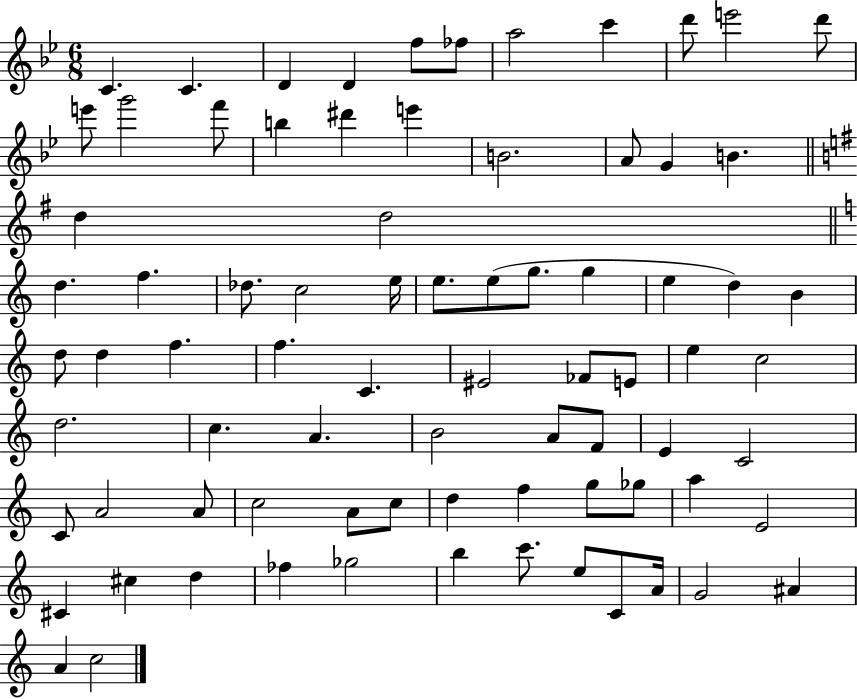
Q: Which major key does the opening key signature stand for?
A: Bb major